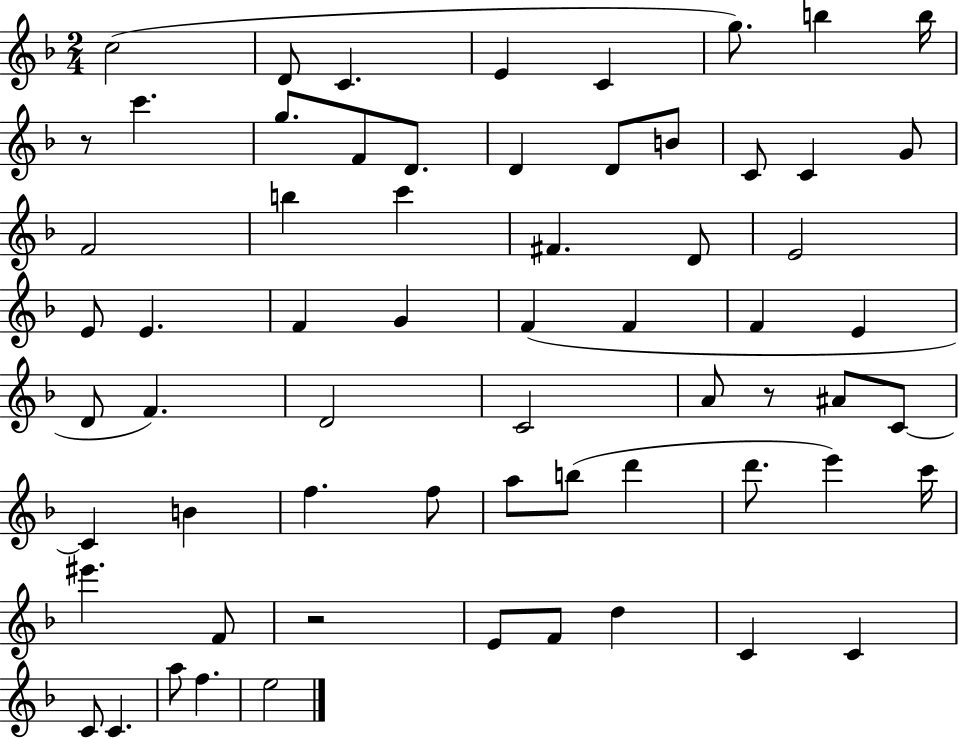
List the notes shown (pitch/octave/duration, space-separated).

C5/h D4/e C4/q. E4/q C4/q G5/e. B5/q B5/s R/e C6/q. G5/e. F4/e D4/e. D4/q D4/e B4/e C4/e C4/q G4/e F4/h B5/q C6/q F#4/q. D4/e E4/h E4/e E4/q. F4/q G4/q F4/q F4/q F4/q E4/q D4/e F4/q. D4/h C4/h A4/e R/e A#4/e C4/e C4/q B4/q F5/q. F5/e A5/e B5/e D6/q D6/e. E6/q C6/s E#6/q. F4/e R/h E4/e F4/e D5/q C4/q C4/q C4/e C4/q. A5/e F5/q. E5/h